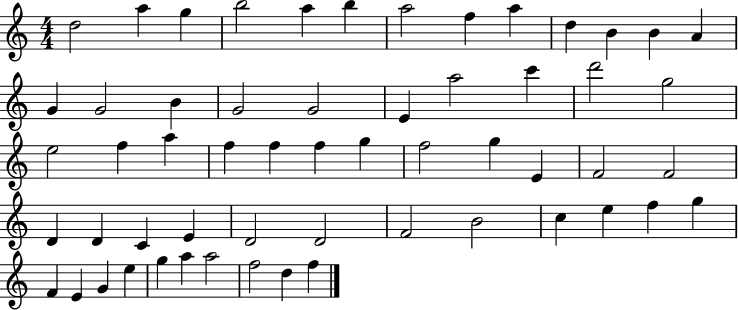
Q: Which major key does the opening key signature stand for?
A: C major